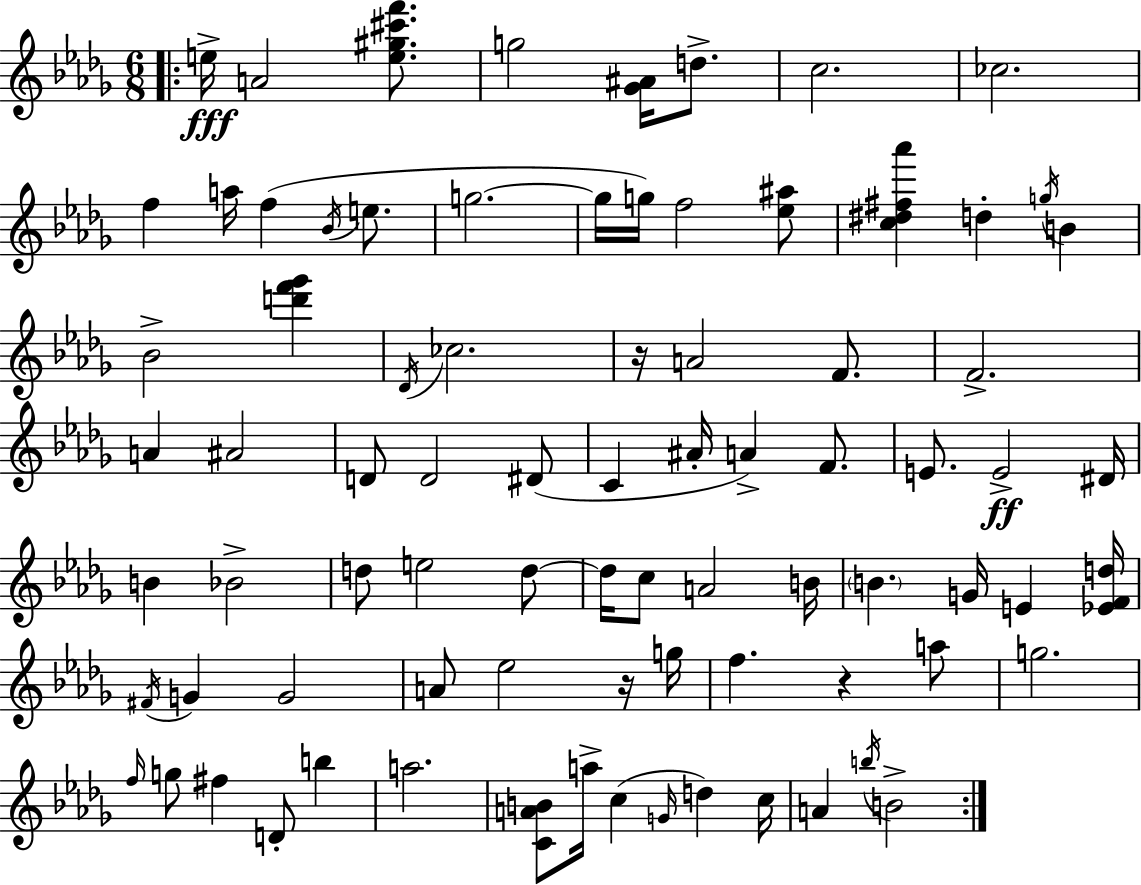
X:1
T:
M:6/8
L:1/8
K:Bbm
|: !fff!!accent!=e/2 =A4 [=e^g^c'f']3/2 | =g4 [_G^A]/2 !accent!=d3/2 | c6 | _c6 |
f2 =a/2 (f2 {/B/2} =e3/2 | =g6- | =g/2 =g/2) f4 [e^a] | [c^d^fa']2 .=d2 {/=g/2} =B2 |
!accent!B4 [=d'f'g']2 | {/D/2} _c6 | z/2 =A4 F3/2 | !accent!F6 |
=A2 ^A4 | =D =D4 (^D | C2 .^A/2 !accent!=A2) F3/2 | =E3/2 !ff!!accent!=E4 ^D/2 |
=B2 !accent!_B4 | =d =e4 =d- | =d/2 c =A4 =B/2 | =B3 =G/2 =E2 [_EF=d]/2 |
{/^F/2} =G2 =G4 | =A e4 z/2 =g/2 | f3 z2 =a | =g6 |
{f/2} =g ^f2 .=D =b2 | =a6 | [C=A=B] !accent!=a/2 (c2 {=G/2} =d2) c/2 | =A2 {/=b/2} !accent!=B4 :|